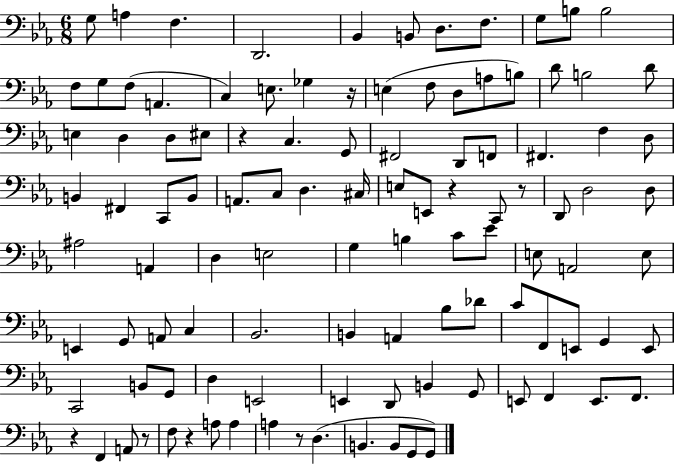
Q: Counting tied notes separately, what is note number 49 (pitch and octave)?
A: C2